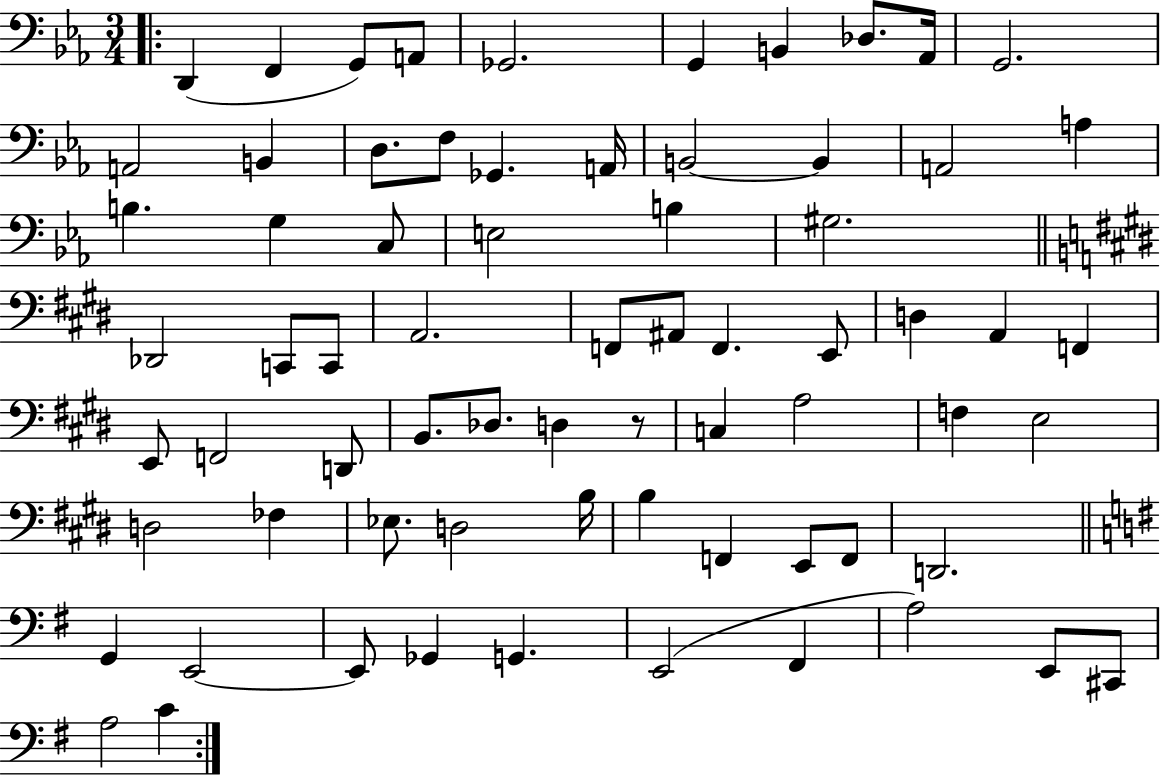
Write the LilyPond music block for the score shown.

{
  \clef bass
  \numericTimeSignature
  \time 3/4
  \key ees \major
  \repeat volta 2 { \bar ".|:" d,4( f,4 g,8) a,8 | ges,2. | g,4 b,4 des8. aes,16 | g,2. | \break a,2 b,4 | d8. f8 ges,4. a,16 | b,2~ b,4 | a,2 a4 | \break b4. g4 c8 | e2 b4 | gis2. | \bar "||" \break \key e \major des,2 c,8 c,8 | a,2. | f,8 ais,8 f,4. e,8 | d4 a,4 f,4 | \break e,8 f,2 d,8 | b,8. des8. d4 r8 | c4 a2 | f4 e2 | \break d2 fes4 | ees8. d2 b16 | b4 f,4 e,8 f,8 | d,2. | \break \bar "||" \break \key g \major g,4 e,2~ | e,8 ges,4 g,4. | e,2( fis,4 | a2) e,8 cis,8 | \break a2 c'4 | }
}